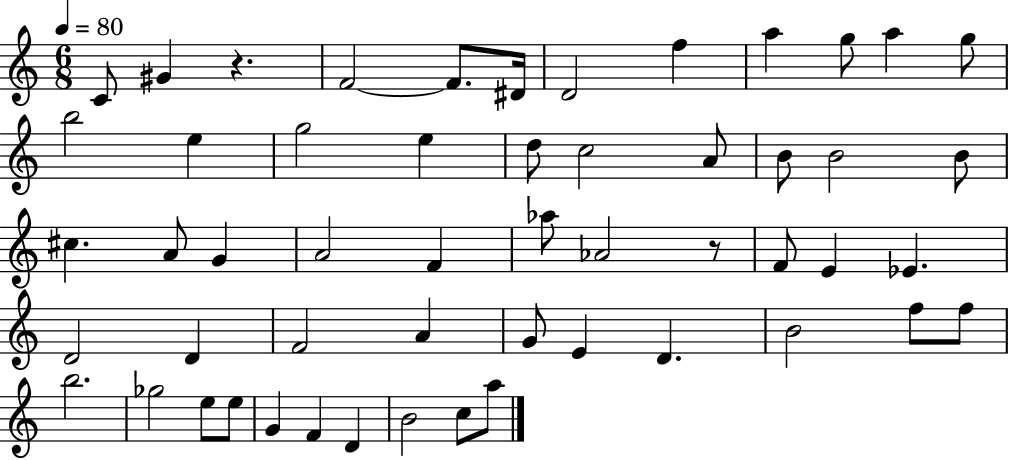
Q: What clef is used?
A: treble